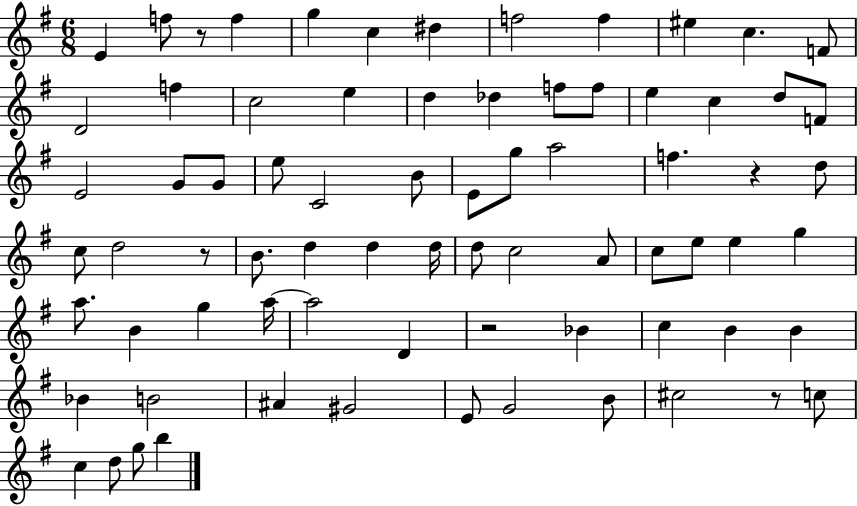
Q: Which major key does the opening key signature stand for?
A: G major